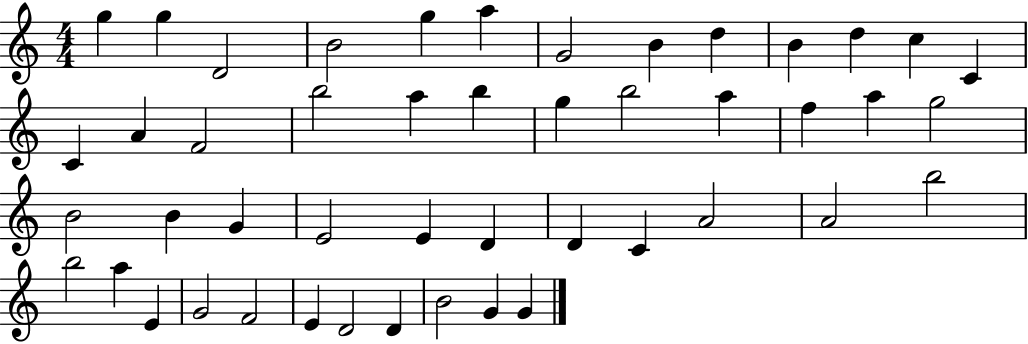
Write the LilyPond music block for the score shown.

{
  \clef treble
  \numericTimeSignature
  \time 4/4
  \key c \major
  g''4 g''4 d'2 | b'2 g''4 a''4 | g'2 b'4 d''4 | b'4 d''4 c''4 c'4 | \break c'4 a'4 f'2 | b''2 a''4 b''4 | g''4 b''2 a''4 | f''4 a''4 g''2 | \break b'2 b'4 g'4 | e'2 e'4 d'4 | d'4 c'4 a'2 | a'2 b''2 | \break b''2 a''4 e'4 | g'2 f'2 | e'4 d'2 d'4 | b'2 g'4 g'4 | \break \bar "|."
}